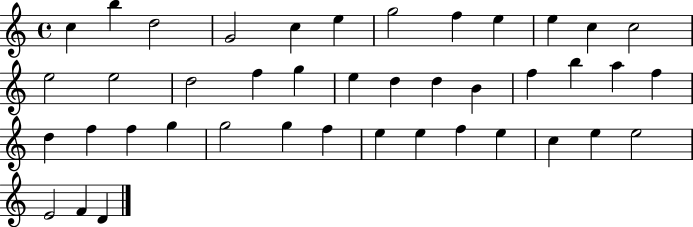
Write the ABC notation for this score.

X:1
T:
M:C
L:1/8
K:C
c2 b2 d4 | G4 c2 e2 | g4 f2 e2 | e2 c2 c4 |
e4 e4 | d4 f2 g2 | e2 d2 d2 B2 | f2 b2 a2 f2 |
d2 f2 f2 g2 | g4 g2 f2 | e2 e2 f2 e2 | c2 e2 e4 |
E4 F2 D2 |]